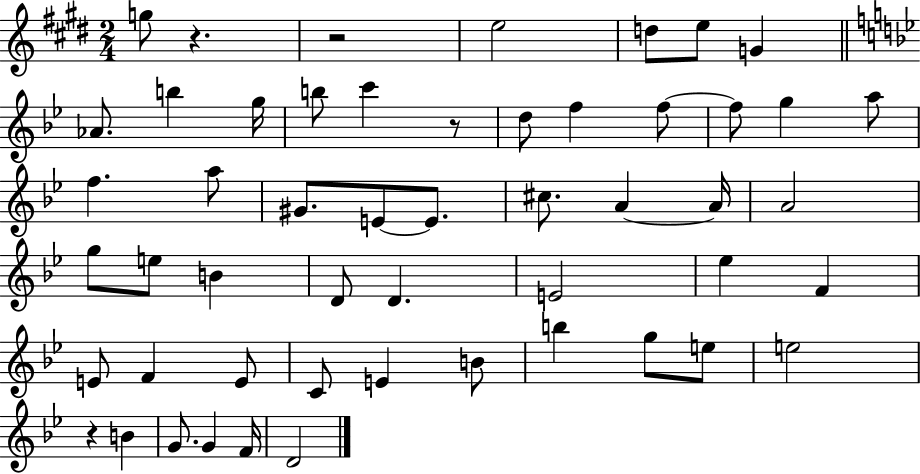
{
  \clef treble
  \numericTimeSignature
  \time 2/4
  \key e \major
  g''8 r4. | r2 | e''2 | d''8 e''8 g'4 | \break \bar "||" \break \key bes \major aes'8. b''4 g''16 | b''8 c'''4 r8 | d''8 f''4 f''8~ | f''8 g''4 a''8 | \break f''4. a''8 | gis'8. e'8~ e'8. | cis''8. a'4~ a'16 | a'2 | \break g''8 e''8 b'4 | d'8 d'4. | e'2 | ees''4 f'4 | \break e'8 f'4 e'8 | c'8 e'4 b'8 | b''4 g''8 e''8 | e''2 | \break r4 b'4 | g'8. g'4 f'16 | d'2 | \bar "|."
}